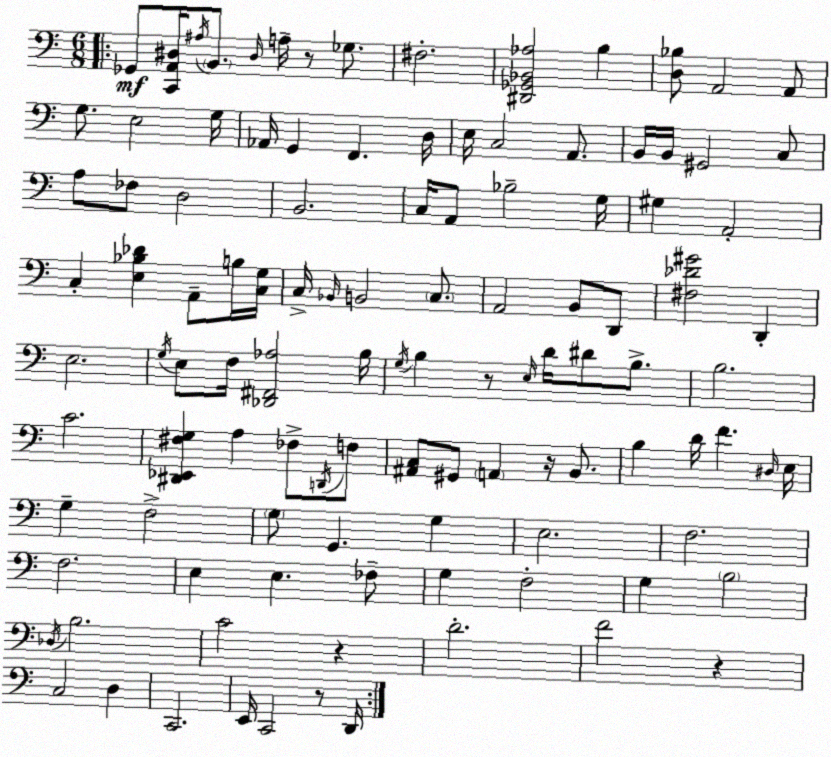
X:1
T:
M:6/8
L:1/8
K:C clef=bass
|: !mf!_G,, [C,,A,,^D,]/2 {/^A,/2} B,,3/2 {^D,/2} !tenuto!=A,/2 z _G,3/2 | .^F,6 | [^D,,_G,,_B,,_A,]4 =B,2 | [D,_B,] A,,4 A,, |
G,3/2 E,4 G,/2 | _A,,/2 G,,2 F,,3 D,/2 | E,/2 C,4 A,,3/2 | B,,/2 B,,/2 ^G,,4 C, |
A, _F, D,4 | B,,6 | C,/2 A,, !tenuto!_B,4 G,/2 | ^G,2 .A,,4 |
.C,2 [E,_B,_D]2 !tenuto!A,, =B,/2 [C,G,]/2 | !accent!C,/2 {_B,,/2} =B,,4 C,3/2 | A,,4 B,, D,, | [^F,_D^G]4 .=D,,2 |
E,6 | {/G,/2} E, F,/2 [_D,,^F,,_A,]4 B,/2 | {/G,/2} B,2 z {E,/2} D/2 ^D !accent!B,3/2 | B,6 |
C6 | [^D,,_E,,^F,G,]2 A,2 !accent!_F, {/=D,,/2} =F, | [^A,,C,] ^G,, =A,,2 z/2 B,,3/2 | B,2 D/2 F3 {^D,/2} E,/2 |
!tenuto!G,2 !accent!F,4 | G, G,,3 G,2 | E,6 | F,6 |
F,6 | E,2 E,3 !tenuto!_F, | G,2 .F,4 | G,2 B,4 |
{/_D,/2} B,6 | C4 z2 | .D6 | F4 z2 |
C,4 D,2 | C,,6 | E,,/2 C,,4 z D,,/2 :|